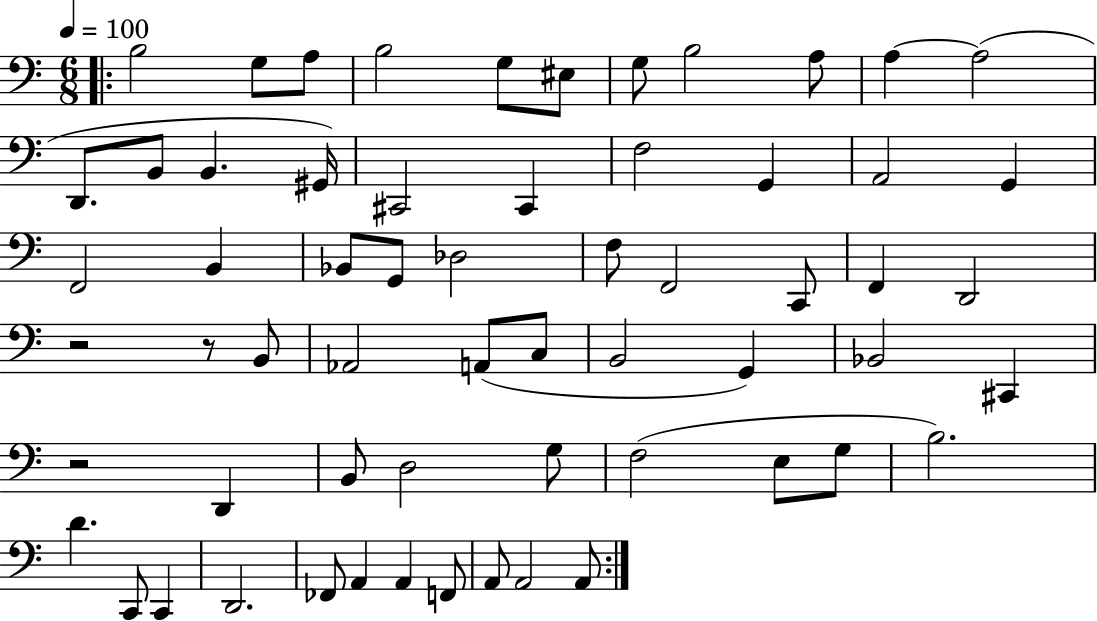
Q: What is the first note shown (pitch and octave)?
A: B3